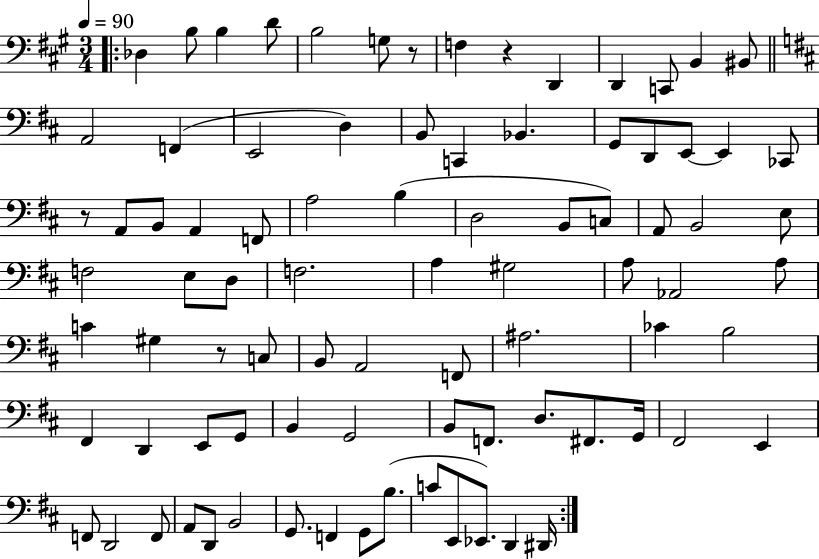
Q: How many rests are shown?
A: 4